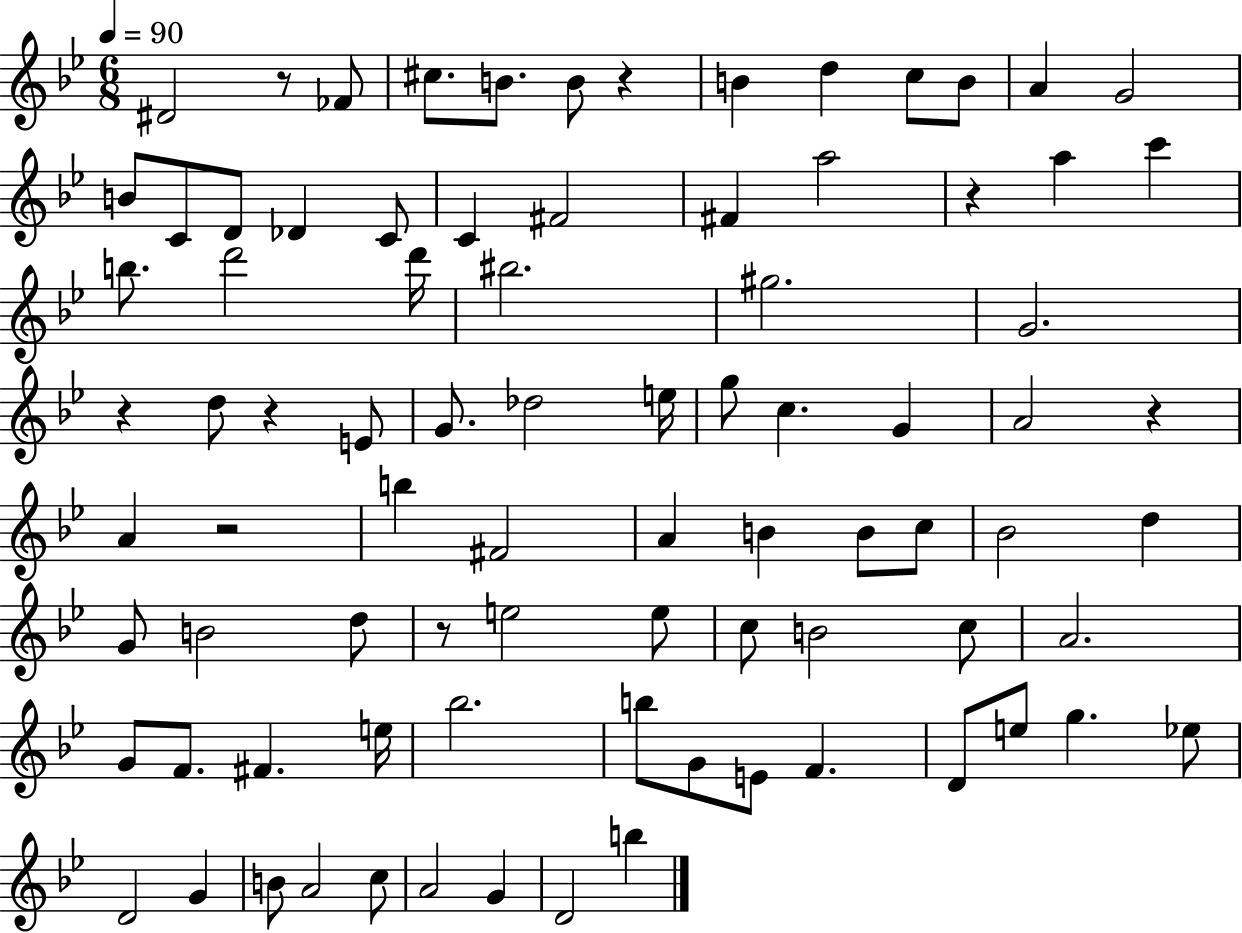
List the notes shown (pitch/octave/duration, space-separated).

D#4/h R/e Fb4/e C#5/e. B4/e. B4/e R/q B4/q D5/q C5/e B4/e A4/q G4/h B4/e C4/e D4/e Db4/q C4/e C4/q F#4/h F#4/q A5/h R/q A5/q C6/q B5/e. D6/h D6/s B#5/h. G#5/h. G4/h. R/q D5/e R/q E4/e G4/e. Db5/h E5/s G5/e C5/q. G4/q A4/h R/q A4/q R/h B5/q F#4/h A4/q B4/q B4/e C5/e Bb4/h D5/q G4/e B4/h D5/e R/e E5/h E5/e C5/e B4/h C5/e A4/h. G4/e F4/e. F#4/q. E5/s Bb5/h. B5/e G4/e E4/e F4/q. D4/e E5/e G5/q. Eb5/e D4/h G4/q B4/e A4/h C5/e A4/h G4/q D4/h B5/q